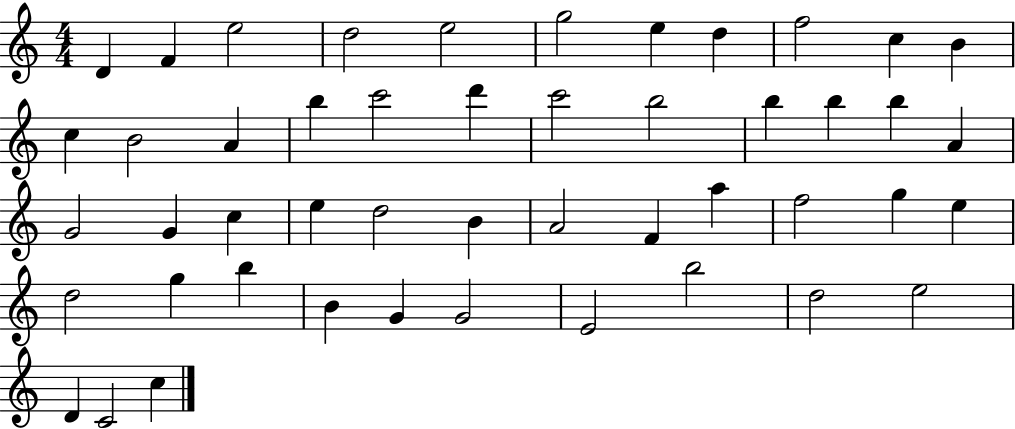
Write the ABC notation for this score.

X:1
T:
M:4/4
L:1/8
K:C
D2 F2 e4 | d4 e4 | g4 e2 d2 | f4 c2 B2 |
c2 B4 A2 | b2 c'4 d'2 | c'4 b4 | b2 b2 b2 A2 |
G4 G2 c2 | e2 d4 B2 | A4 F2 a2 | f4 g2 e2 |
d4 g2 b2 | B2 G2 G4 | E4 b4 | d4 e4 |
D2 C4 c2 |]